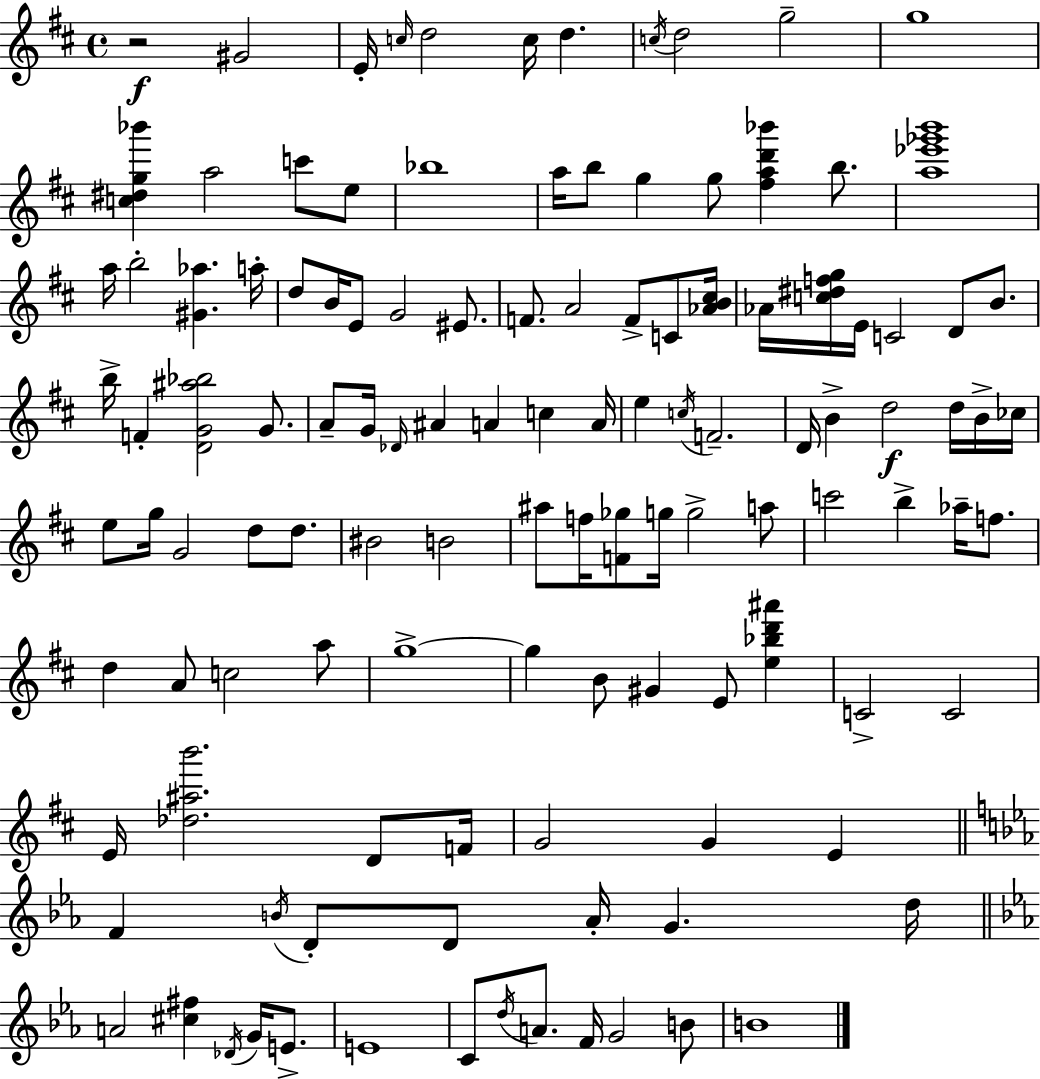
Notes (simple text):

R/h G#4/h E4/s {C5/s} D5/h C5/s D5/q. {C5/s} D5/h G5/h G5/w [C5,D#5,G5,Bb6]/q A5/h C6/e E5/e Bb5/w A5/s B5/e G5/q G5/e [F#5,A5,D6,Bb6]/q B5/e. [A5,Eb6,Gb6,B6]/w A5/s B5/h [G#4,Ab5]/q. A5/s D5/e B4/s E4/e G4/h E#4/e. F4/e. A4/h F4/e C4/e [Ab4,B4,C#5]/s Ab4/s [C5,D#5,F5,G5]/s E4/s C4/h D4/e B4/e. B5/s F4/q [D4,G4,A#5,Bb5]/h G4/e. A4/e G4/s {Db4/s} A#4/q A4/q C5/q A4/s E5/q {C5/s} F4/h. D4/s B4/q D5/h D5/s B4/s Cb5/s E5/e G5/s G4/h D5/e D5/e. B#4/h B4/h A#5/e F5/s [F4,Gb5]/e G5/s G5/h A5/e C6/h B5/q Ab5/s F5/e. D5/q A4/e C5/h A5/e G5/w G5/q B4/e G#4/q E4/e [E5,Bb5,D6,A#6]/q C4/h C4/h E4/s [Db5,A#5,B6]/h. D4/e F4/s G4/h G4/q E4/q F4/q {B4/s} D4/e D4/e Ab4/s G4/q. D5/s A4/h [C#5,F#5]/q {Db4/s} G4/s E4/e. E4/w C4/e {D5/s} A4/e. F4/s G4/h B4/e B4/w